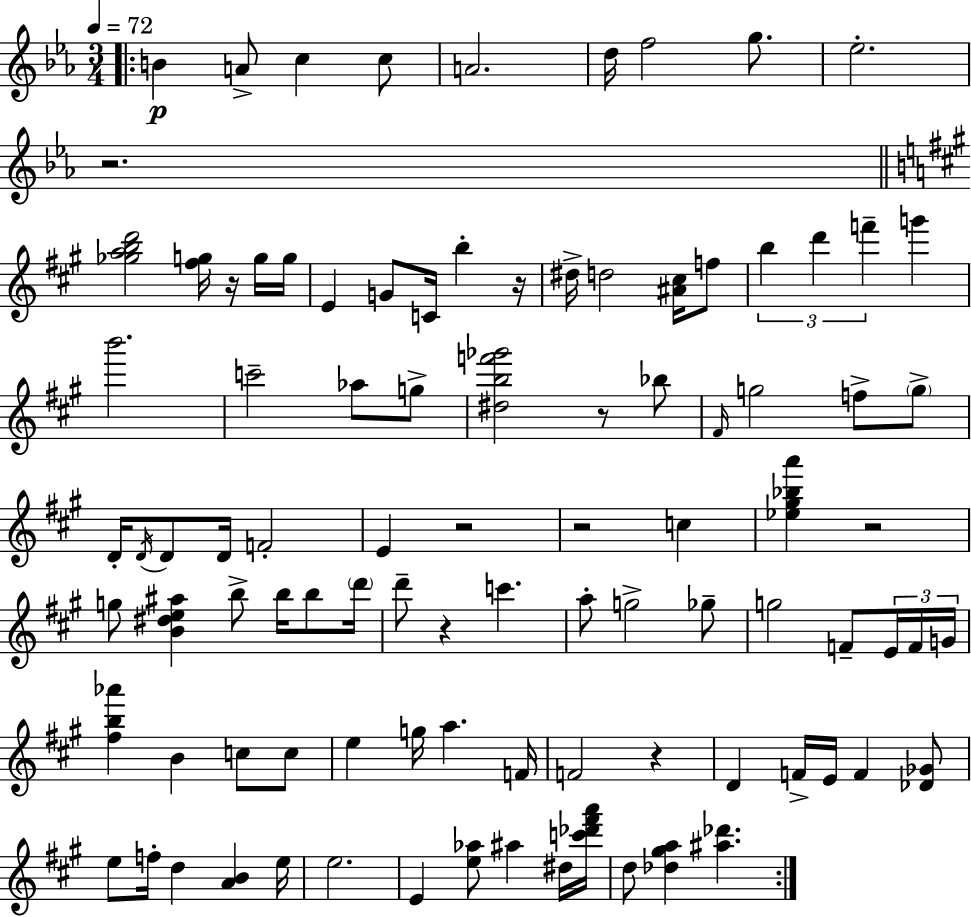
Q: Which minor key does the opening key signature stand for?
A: C minor